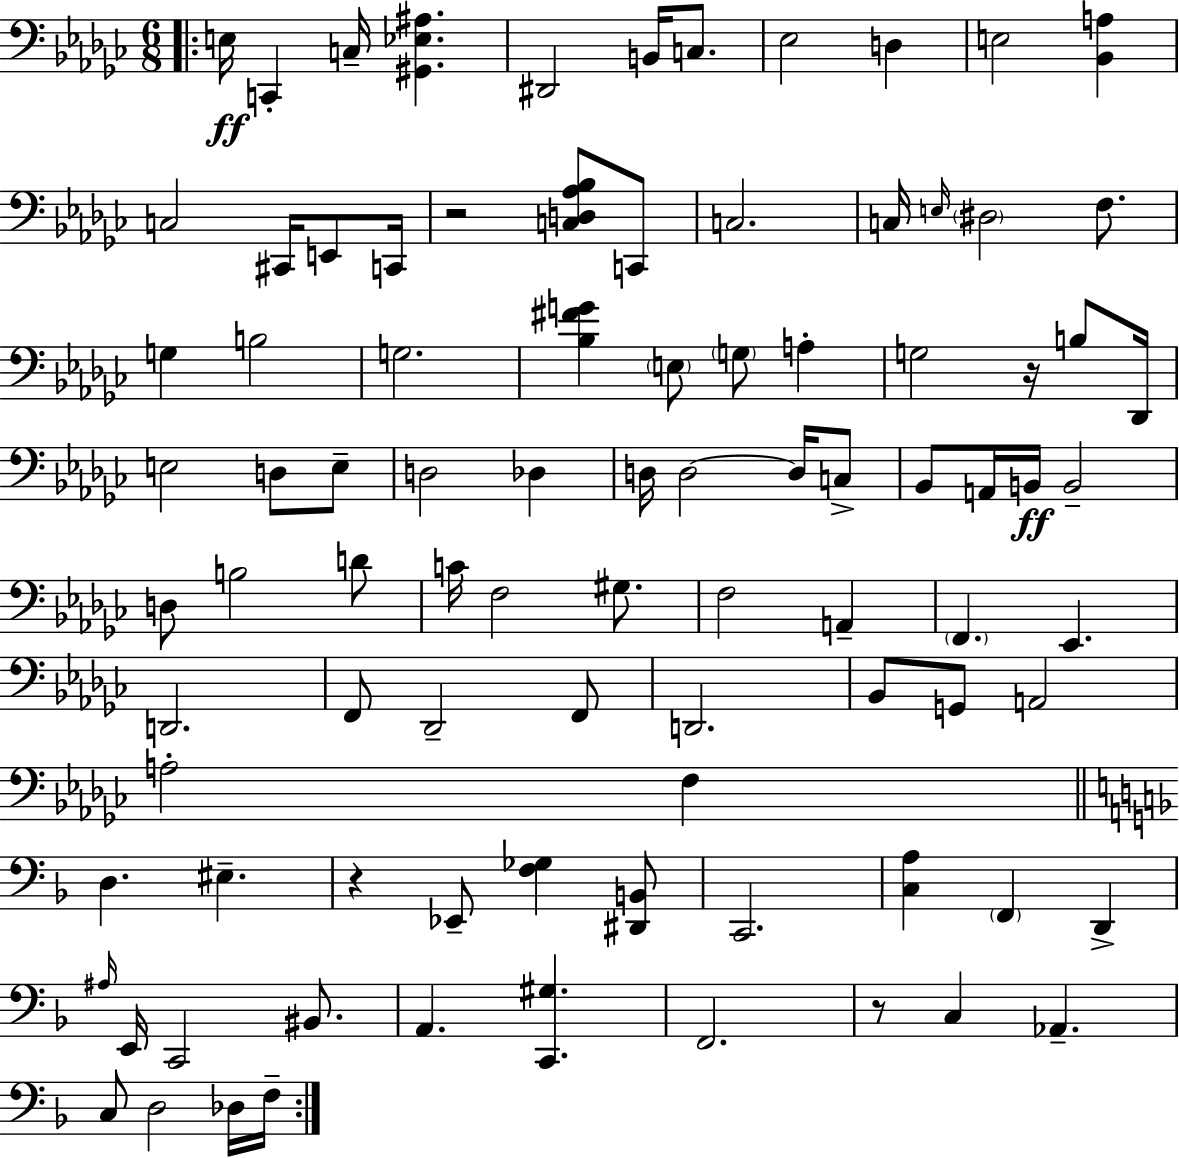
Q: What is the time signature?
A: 6/8